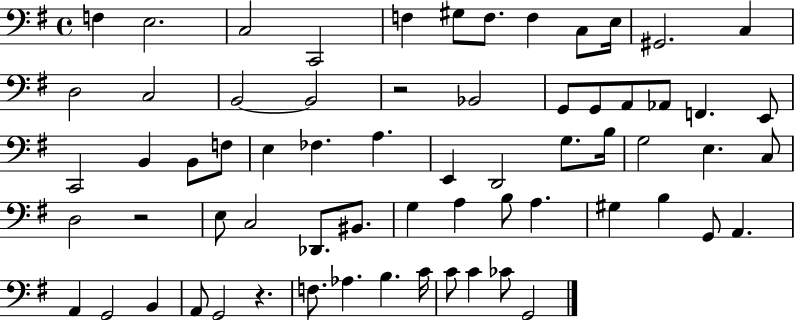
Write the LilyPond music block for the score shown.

{
  \clef bass
  \time 4/4
  \defaultTimeSignature
  \key g \major
  f4 e2. | c2 c,2 | f4 gis8 f8. f4 c8 e16 | gis,2. c4 | \break d2 c2 | b,2~ b,2 | r2 bes,2 | g,8 g,8 a,8 aes,8 f,4. e,8 | \break c,2 b,4 b,8 f8 | e4 fes4. a4. | e,4 d,2 g8. b16 | g2 e4. c8 | \break d2 r2 | e8 c2 des,8. bis,8. | g4 a4 b8 a4. | gis4 b4 g,8 a,4. | \break a,4 g,2 b,4 | a,8 g,2 r4. | f8. aes4. b4. c'16 | c'8 c'4 ces'8 g,2 | \break \bar "|."
}